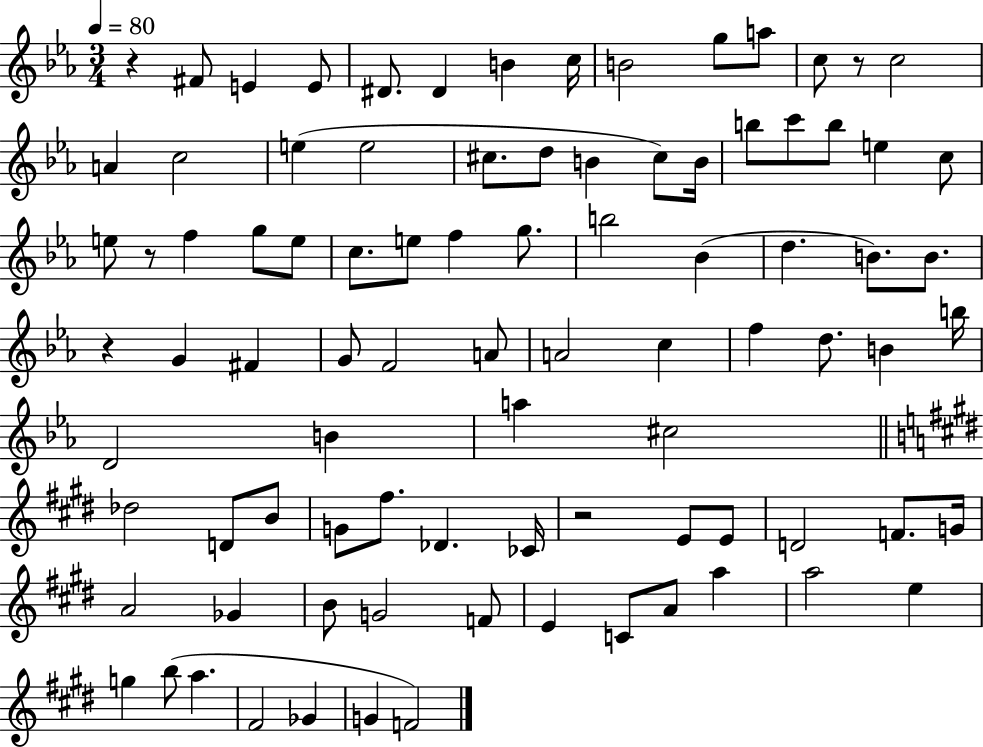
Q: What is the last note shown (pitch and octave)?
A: F4